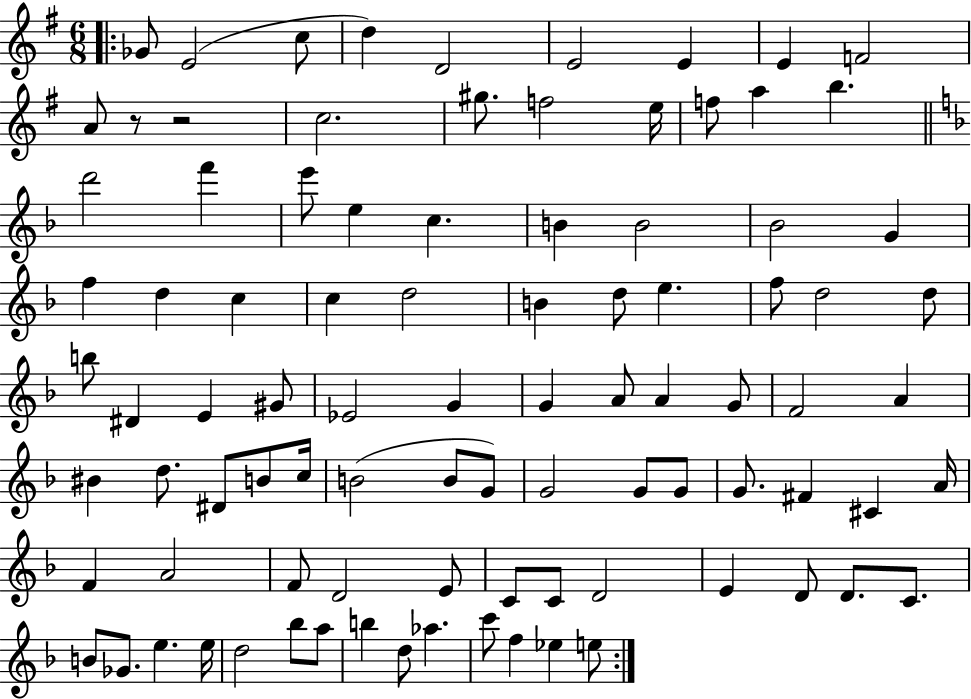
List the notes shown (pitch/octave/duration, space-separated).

Gb4/e E4/h C5/e D5/q D4/h E4/h E4/q E4/q F4/h A4/e R/e R/h C5/h. G#5/e. F5/h E5/s F5/e A5/q B5/q. D6/h F6/q E6/e E5/q C5/q. B4/q B4/h Bb4/h G4/q F5/q D5/q C5/q C5/q D5/h B4/q D5/e E5/q. F5/e D5/h D5/e B5/e D#4/q E4/q G#4/e Eb4/h G4/q G4/q A4/e A4/q G4/e F4/h A4/q B#4/q D5/e. D#4/e B4/e C5/s B4/h B4/e G4/e G4/h G4/e G4/e G4/e. F#4/q C#4/q A4/s F4/q A4/h F4/e D4/h E4/e C4/e C4/e D4/h E4/q D4/e D4/e. C4/e. B4/e Gb4/e. E5/q. E5/s D5/h Bb5/e A5/e B5/q D5/e Ab5/q. C6/e F5/q Eb5/q E5/e